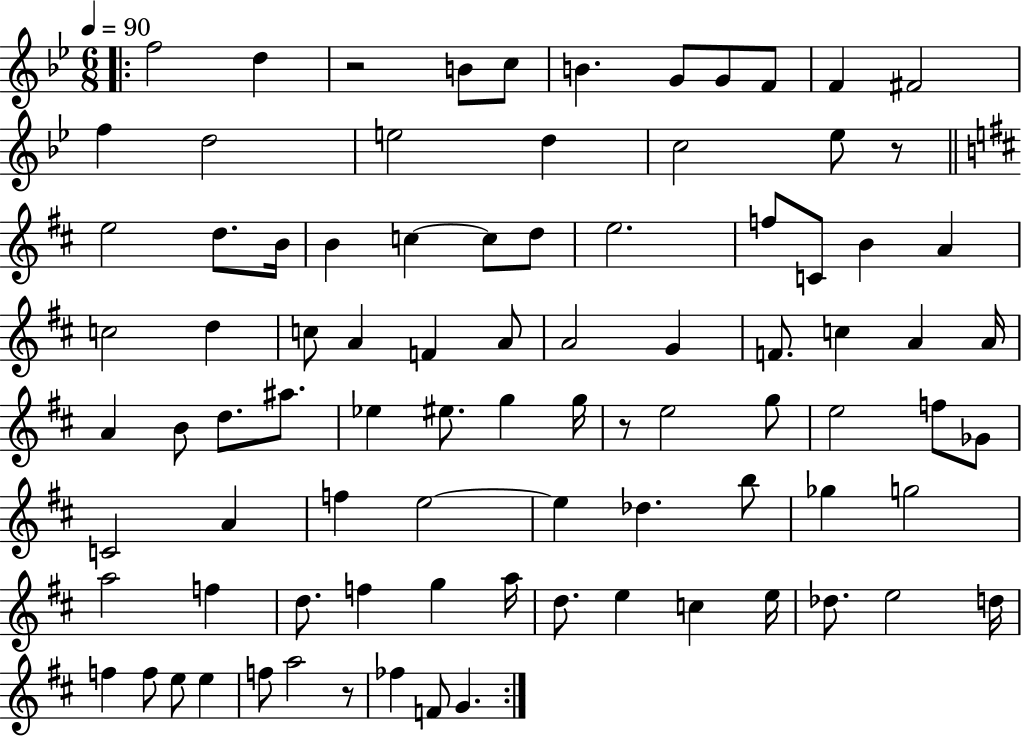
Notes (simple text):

F5/h D5/q R/h B4/e C5/e B4/q. G4/e G4/e F4/e F4/q F#4/h F5/q D5/h E5/h D5/q C5/h Eb5/e R/e E5/h D5/e. B4/s B4/q C5/q C5/e D5/e E5/h. F5/e C4/e B4/q A4/q C5/h D5/q C5/e A4/q F4/q A4/e A4/h G4/q F4/e. C5/q A4/q A4/s A4/q B4/e D5/e. A#5/e. Eb5/q E#5/e. G5/q G5/s R/e E5/h G5/e E5/h F5/e Gb4/e C4/h A4/q F5/q E5/h E5/q Db5/q. B5/e Gb5/q G5/h A5/h F5/q D5/e. F5/q G5/q A5/s D5/e. E5/q C5/q E5/s Db5/e. E5/h D5/s F5/q F5/e E5/e E5/q F5/e A5/h R/e Fb5/q F4/e G4/q.